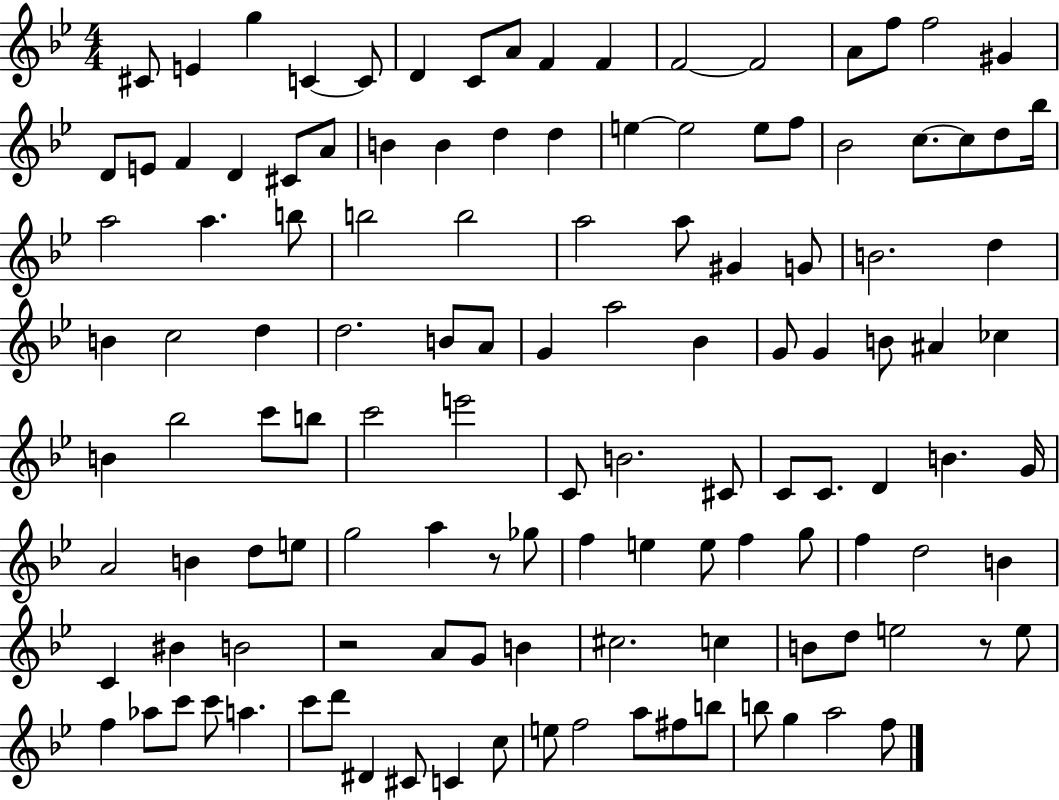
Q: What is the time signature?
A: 4/4